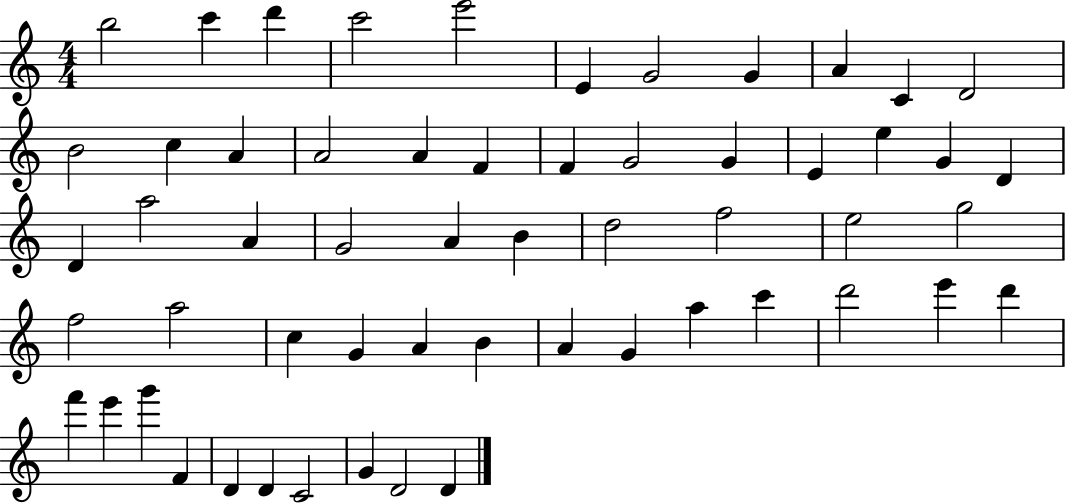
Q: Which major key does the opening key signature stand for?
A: C major